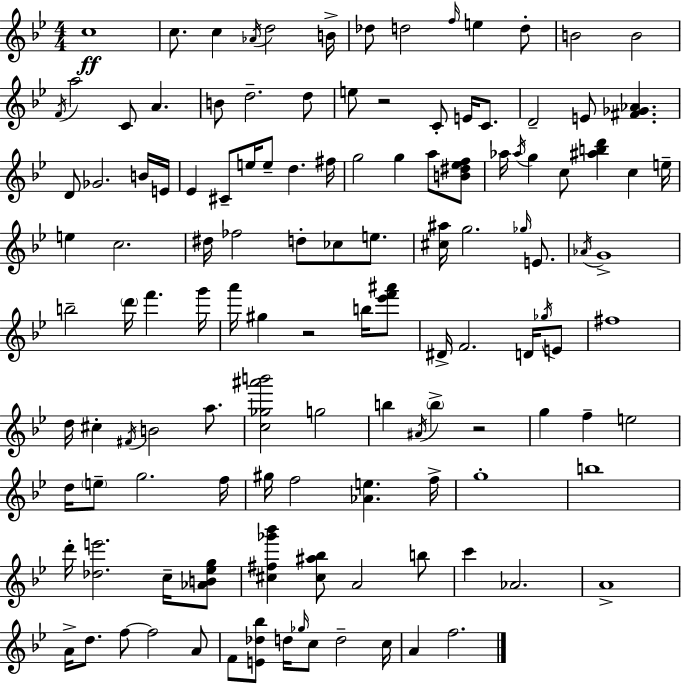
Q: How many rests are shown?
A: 3